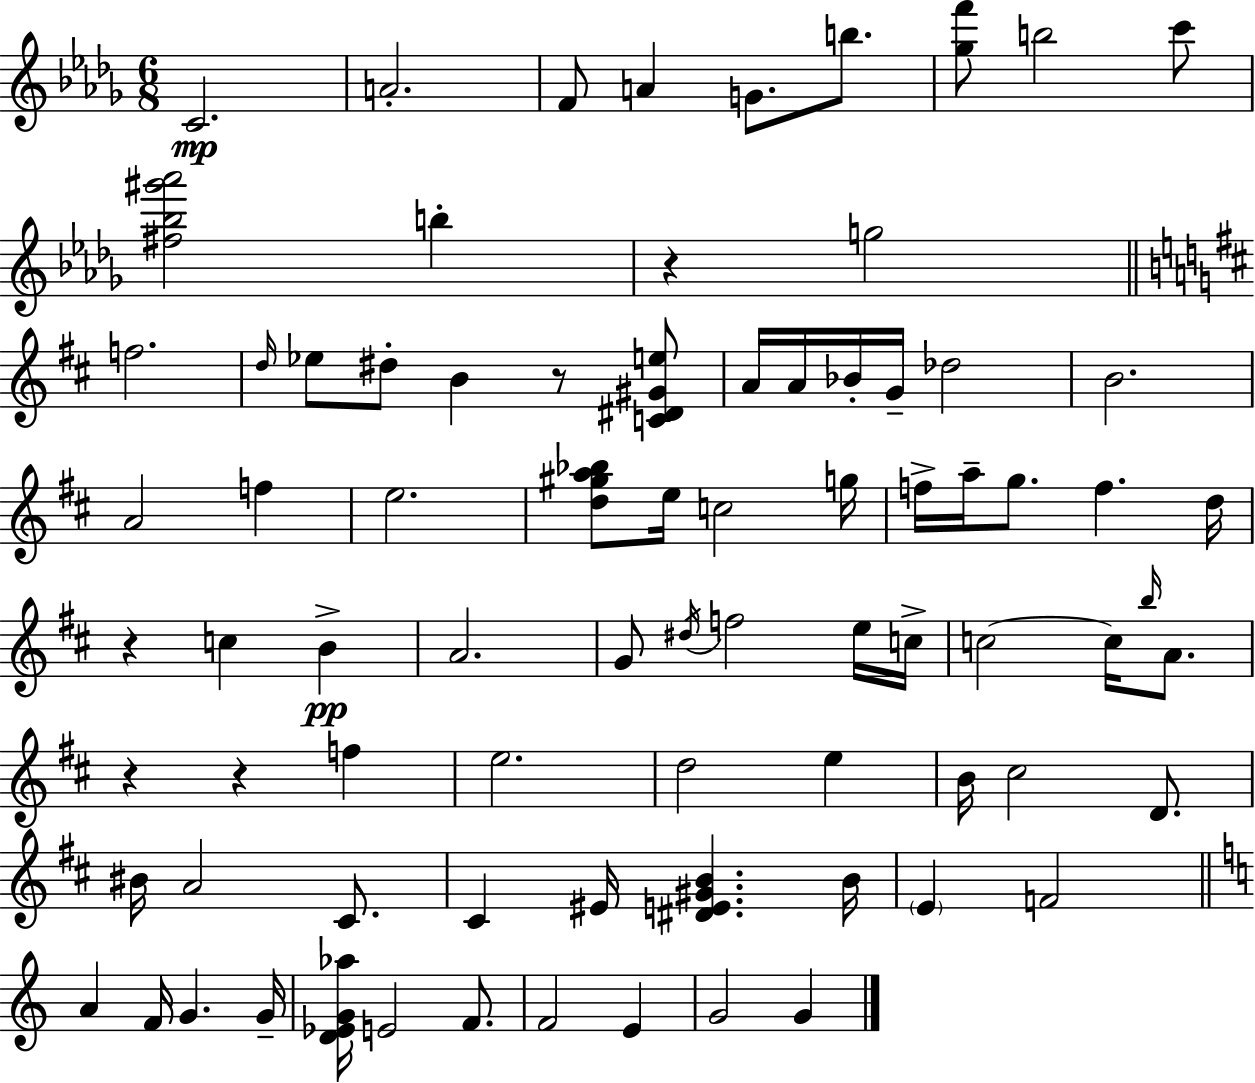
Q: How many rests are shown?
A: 5